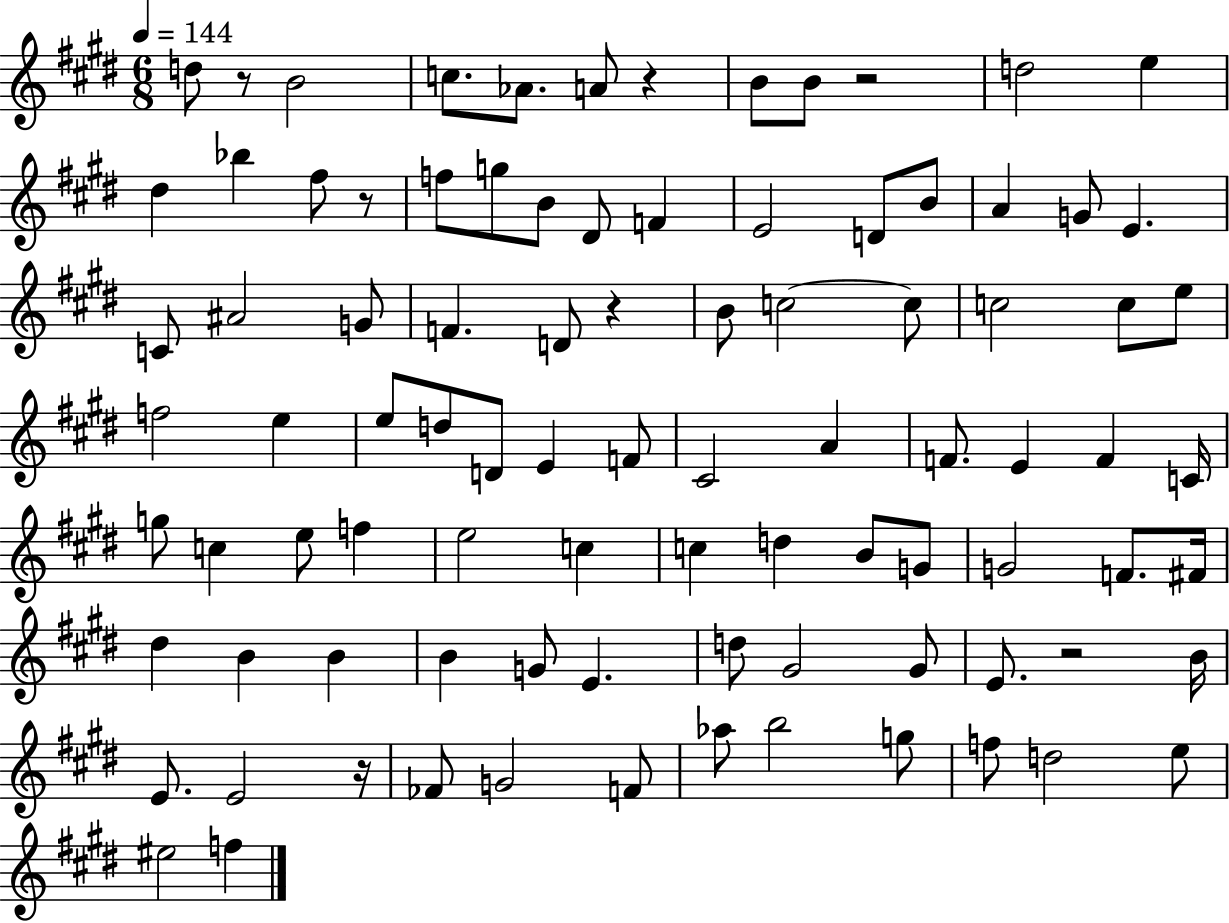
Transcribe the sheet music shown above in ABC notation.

X:1
T:
M:6/8
L:1/8
Q:1/4=144
K:E
=d z B4 | =c3/2 _A3/2 =A z2 | B B z4 | =d4 e2 |
d2 _b2 f z | =f =g B D =F2 | E4 =D B | A2 =G E3 |
=C ^A4 =G | =F3 =D z2 | B =c4- =c | =c4 =c e |
=f4 e2 | e =d =D E2 =F | C4 A2 | =F3/2 E2 =F2 =C/2 |
=g =c2 e =f2 | e4 =c2 | =c2 =d2 B =G | =G4 =F3/2 ^F/2 |
d2 B2 B2 | B2 =G E3 | =d G4 G | E3/2 z4 B/2 |
E3/2 E4 z/2 | _F =G4 =F | _a b4 =g | =f =d4 e |
^e4 =f2 |]